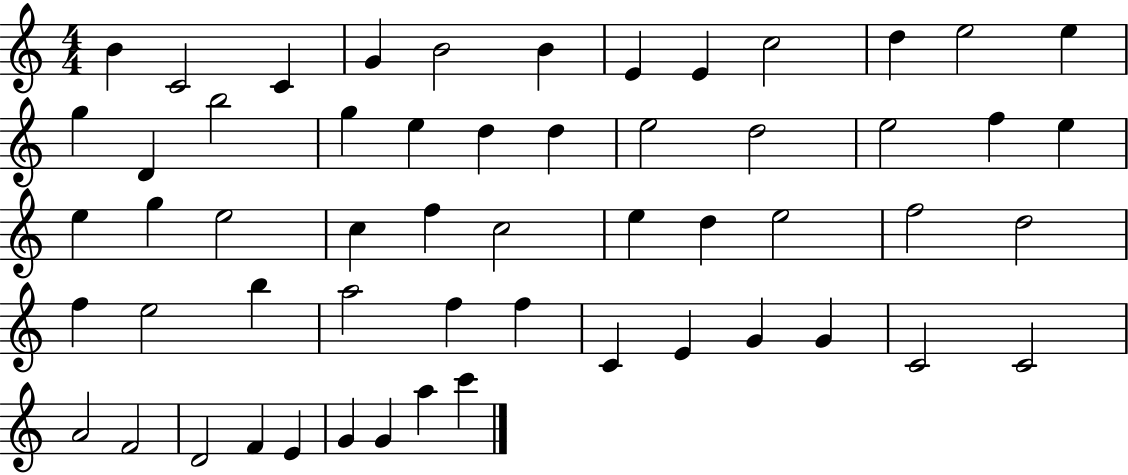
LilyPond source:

{
  \clef treble
  \numericTimeSignature
  \time 4/4
  \key c \major
  b'4 c'2 c'4 | g'4 b'2 b'4 | e'4 e'4 c''2 | d''4 e''2 e''4 | \break g''4 d'4 b''2 | g''4 e''4 d''4 d''4 | e''2 d''2 | e''2 f''4 e''4 | \break e''4 g''4 e''2 | c''4 f''4 c''2 | e''4 d''4 e''2 | f''2 d''2 | \break f''4 e''2 b''4 | a''2 f''4 f''4 | c'4 e'4 g'4 g'4 | c'2 c'2 | \break a'2 f'2 | d'2 f'4 e'4 | g'4 g'4 a''4 c'''4 | \bar "|."
}